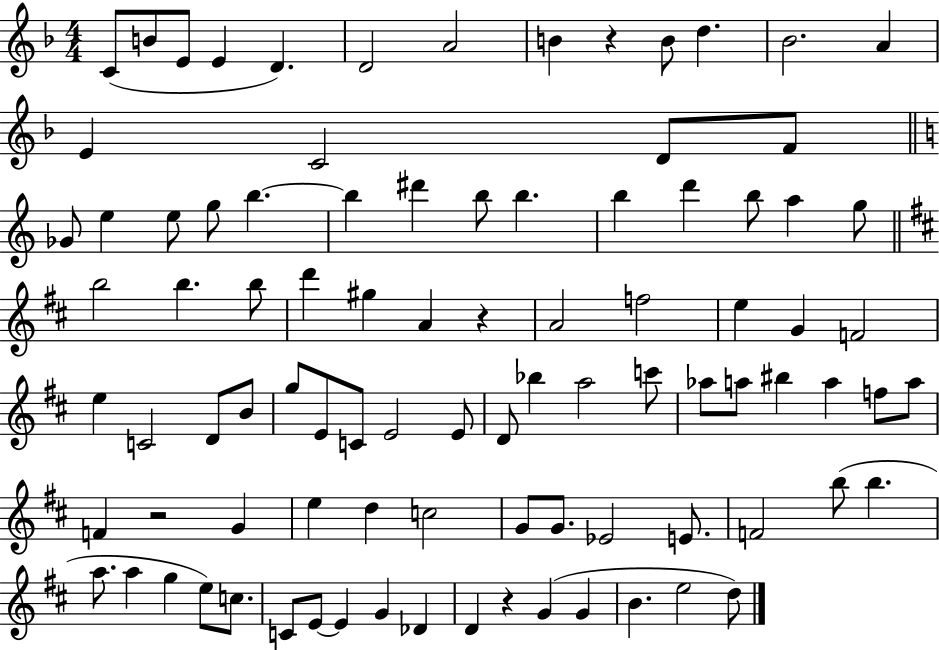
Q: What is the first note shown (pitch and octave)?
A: C4